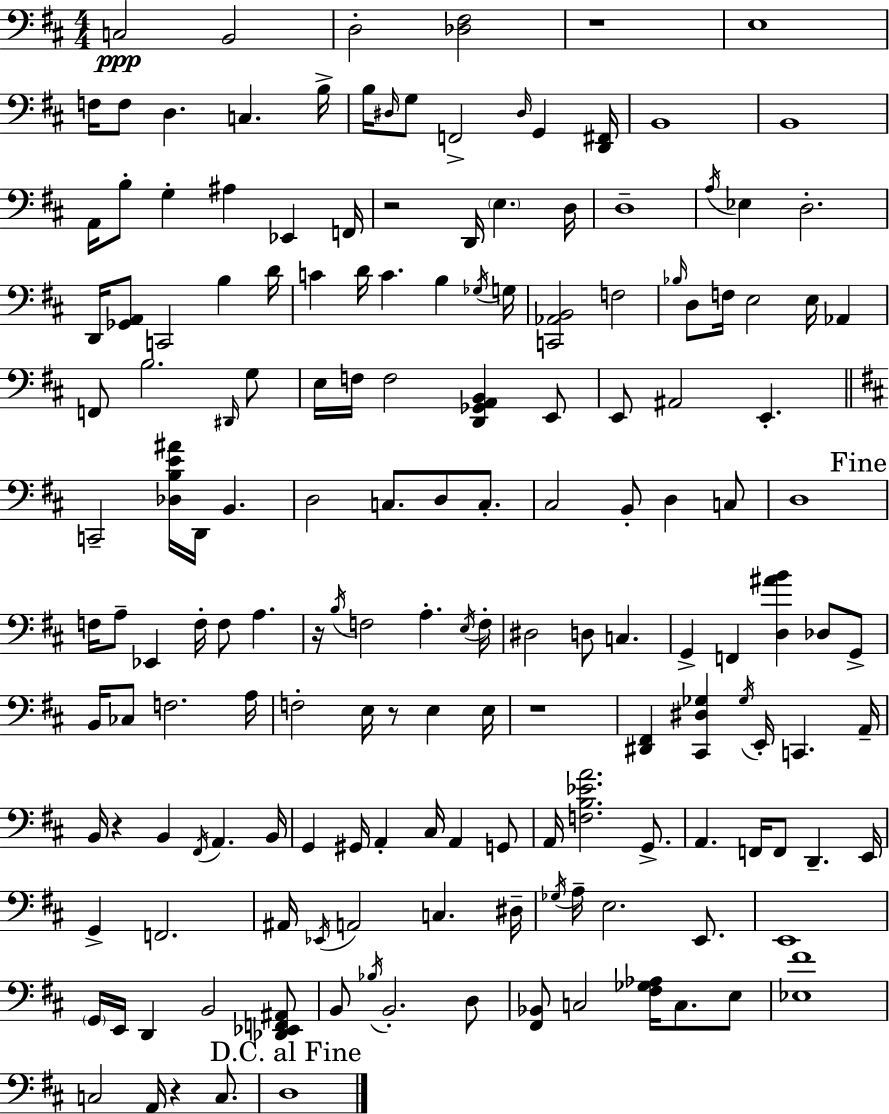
X:1
T:
M:4/4
L:1/8
K:D clef=bass
!ppp!=C,4 B,,4 | .D,4 [_D,F,]4 | z8 | E,8 |
=F,/2 =F, D,3 =C,3 !accent!B,/2 | B,/2 {^D,/2} G, !accent!=F,,4 {^D,/2} G,,2 [=D,,^F,,]/2 | B,,8 | B,,8 |
A,,/2 .B, .G,2 ^A,2 _E,,2 =F,,/2 | z4 D,,/2 E,3 D,/2 | !tenuto!D,8 | {/A,/2} _E,2 .D,6 |
D,,/2 [_G,,A,,] =C,,4 B,2 D/2 | =C2 D/2 =C3 B,2 {/_G,/2} =G,/2 | [=C,,_A,,B,,]4 =F,4 | {_B,/2} D, =F,/2 E,4 E,/2 _A,,2 |
=F,, B,6 {^D,,/2} G, | E,/2 =F,/2 =F,4 [D,,_G,,A,,B,,]2 E,, | E,, ^A,,4 .E,,3 ||
K:Bm clef=bass
!tenuto!=C,,4 [_D,B,E^A]/2 =D,,/2 B,,3 | D,4 =C,3/2 D, .=C,3/2 | C,4 .B,, D,2 =C, | D,8 "^Fine"|
=F,/2 !tenuto!A, _E,,2 .=F,/2 =F, A,3 | z/2 {/B,/2} =F,4 .A,3 {/E,/2} .=F,/2 | ^D,4 =D, =C,3 | !accent!G,,2 =F,,2 [D,^AB]2 _D, !accent!G,, |
B,,/2 _C, =F,6 A,/2 | .=F,4 E,/2 z E,2 E,/2 | z8 | [^D,,F,,]2 [C,,^D,_G,]2 {/_G,/2} .E,,/2 =C,,3 !tenuto!A,,/2 |
B,,/2 z2 B,,2 {/F,,/2} A,,3 B,,/2 | G,,2 ^G,,/2 .A,,2 C,/2 A,,2 =G,, | A,,/2 [=F,B,_EA]6 !accent!G,,3/2 | A,,3 =F,,/2 =F,, !tenuto!D,,3 E,,/2 |
!accent!G,,2 =F,,6 | ^A,,/2 {/_E,,/2} =A,,4 =C,3 !tenuto!^D,/2 | {/_G,/2} !tenuto!A,/2 E,6 E,,3/2 | E,,8 |
G,,/2 E,,/2 D,,2 B,,4 [_D,,_E,,=F,,^A,,] | B,, {/_B,/2} .=B,,6 D, | [F,,_B,,] =C,4 [F,_G,_A,]/2 =C,3/2 E, | [_E,F]8 |
=C,4 A,,/2 z2 =C,3/2 | D,8 "^D.C. al Fine"|]